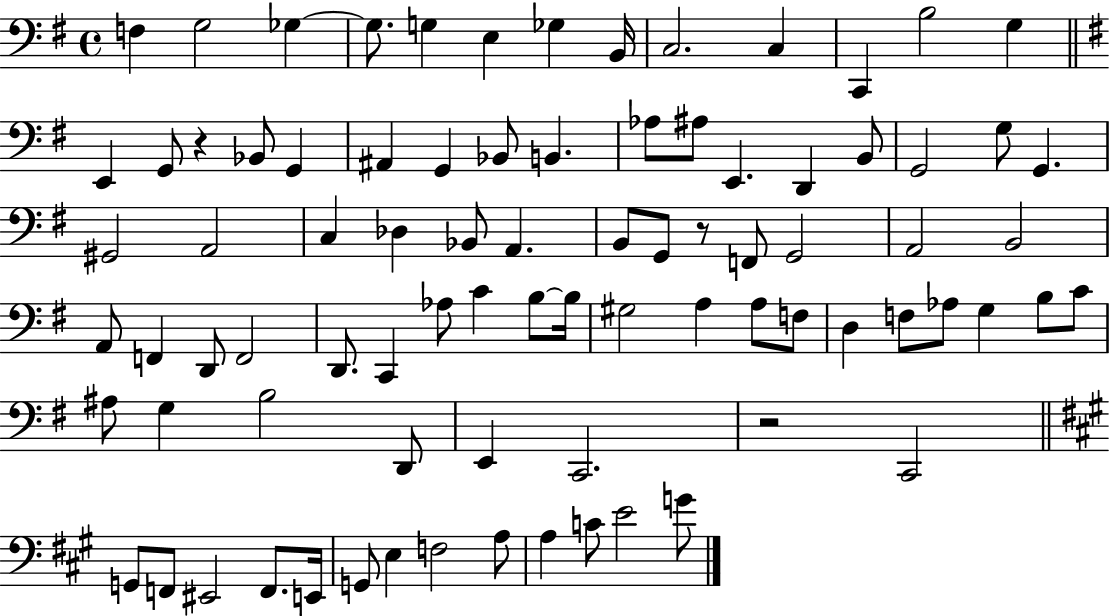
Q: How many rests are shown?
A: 3